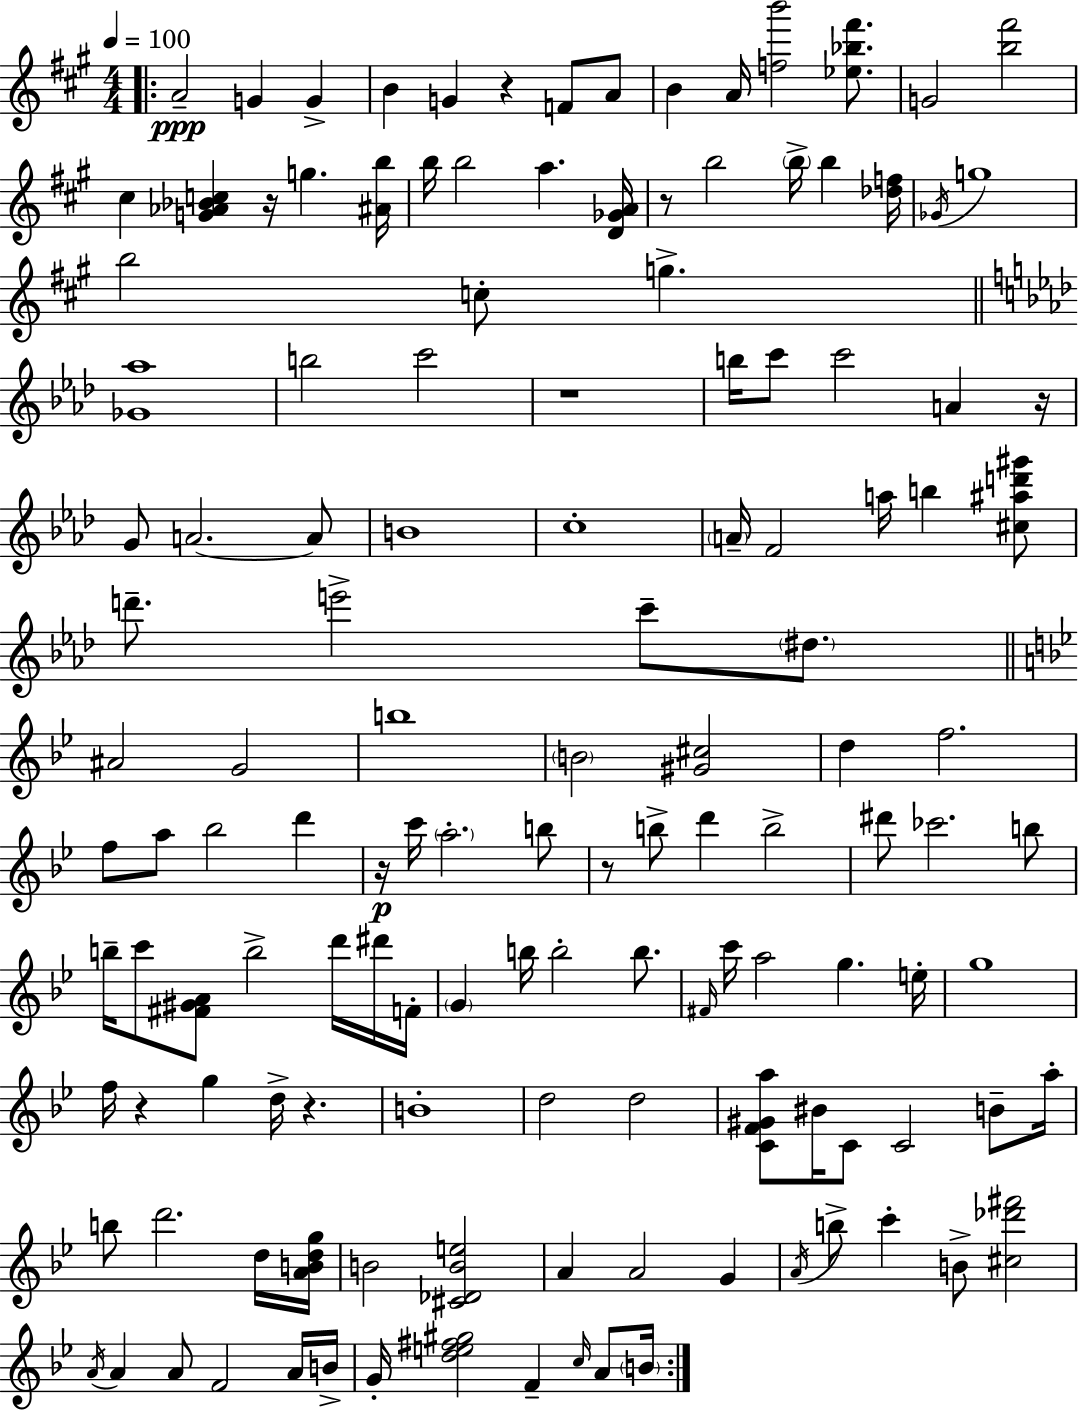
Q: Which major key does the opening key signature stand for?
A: A major